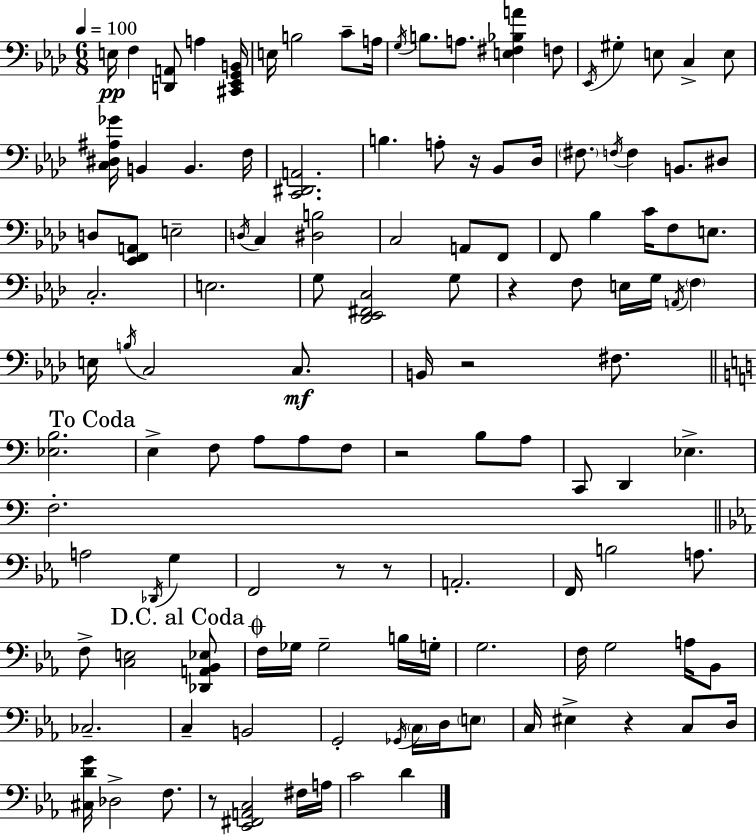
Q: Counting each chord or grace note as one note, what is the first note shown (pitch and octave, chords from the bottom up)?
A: E3